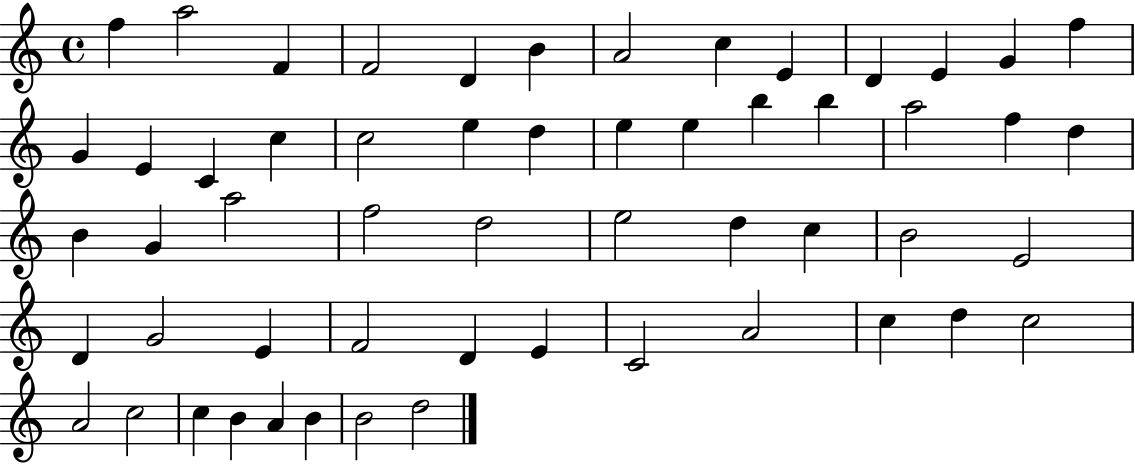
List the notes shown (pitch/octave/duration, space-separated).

F5/q A5/h F4/q F4/h D4/q B4/q A4/h C5/q E4/q D4/q E4/q G4/q F5/q G4/q E4/q C4/q C5/q C5/h E5/q D5/q E5/q E5/q B5/q B5/q A5/h F5/q D5/q B4/q G4/q A5/h F5/h D5/h E5/h D5/q C5/q B4/h E4/h D4/q G4/h E4/q F4/h D4/q E4/q C4/h A4/h C5/q D5/q C5/h A4/h C5/h C5/q B4/q A4/q B4/q B4/h D5/h